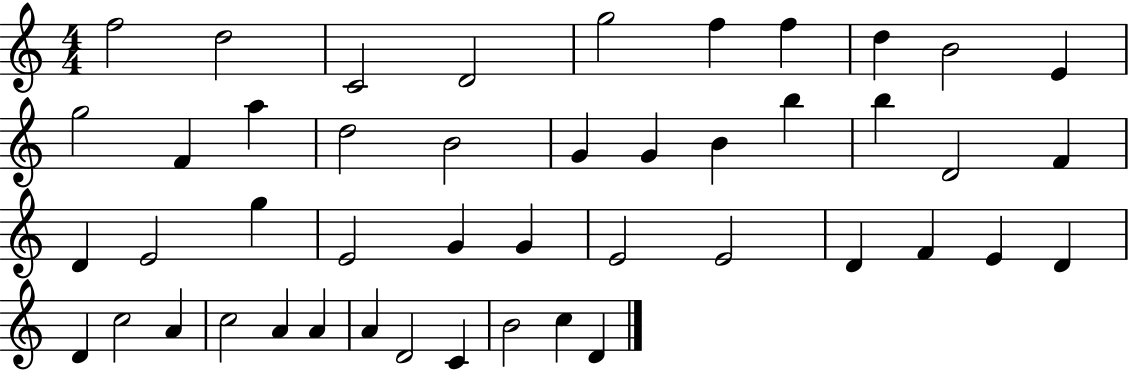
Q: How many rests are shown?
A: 0